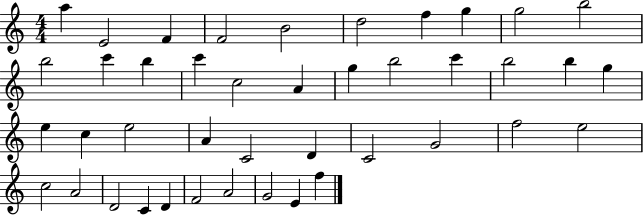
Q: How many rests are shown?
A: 0